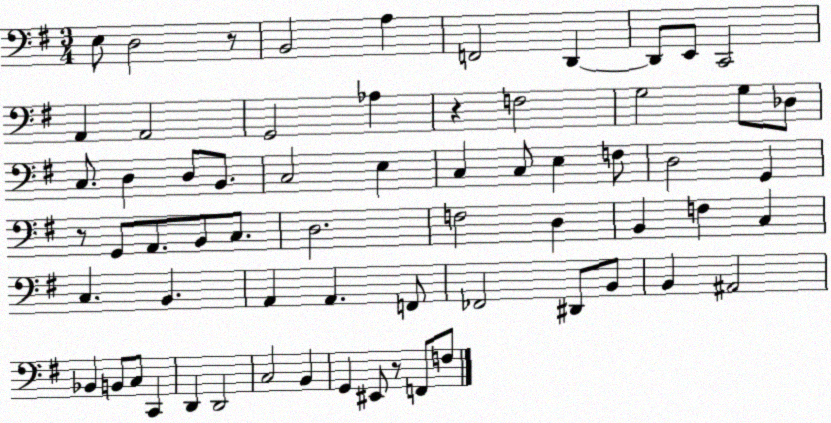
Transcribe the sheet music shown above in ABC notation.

X:1
T:
M:3/4
L:1/8
K:G clef=bass
E, D,4 z | B,,4 A,2 | =F,,4 D,,2- | D,, E,, C,,4 |
A,,2 A,,4 | G,,4 _A,2 | z2 =F,4 | G,4 G, _D, |
C,3/2 D,2 D, B,,3/2 | C,4 E,2 | C,2 C, E,2 =F, | D,4 G,,2 |
z G,, A,,3/2 B,, C,3/2 | D,6 | =F,4 D,2 | B,,2 =F,2 C,2 |
C,3 B,,3 | A,,2 A,,3 =F,, | _F,,4 ^D,, B,, | B,,2 ^A,,4 |
_B,,2 =B,, C, C,,2 | D,,2 D,,4 | C,4 B,,2 | G,,2 ^E,, z =F,, =F, |]